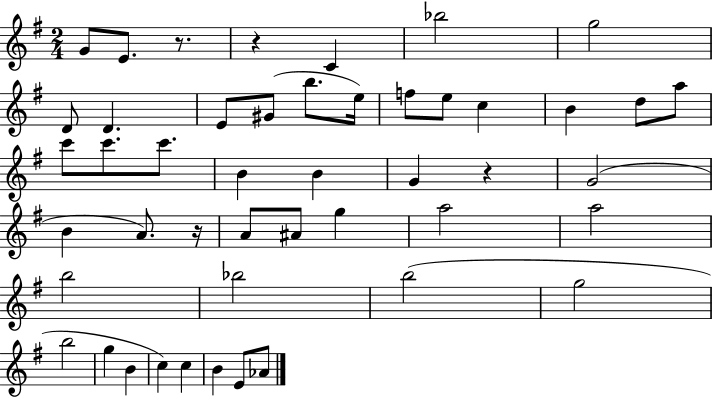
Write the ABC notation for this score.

X:1
T:
M:2/4
L:1/8
K:G
G E3/2 z3/2 | z2 C2 | _b4 | g4 |
D D3 | E (^G b3/2 e/2) | =f e c2 | B2 d a |
c' c'3/2 c'3/2 | B2 B2 | G2 z2 | (G4 |
B2 A3/2) z/2 | A ^A g2 | a4 | a4 |
b4 | _b4 | (b4 | g4 |
b4 | g2 B2 | c2) c2 | B2 E _A |]